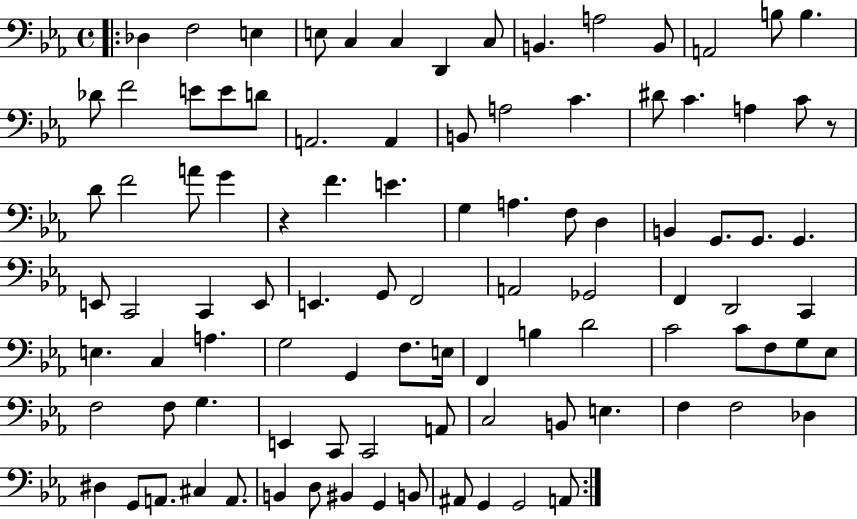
X:1
T:
M:C
L:1/8
K:Eb clef=bass
|: _D,2 F,4 =E,2 | =E, C,2 C,2 D,,2 C, | =B,,3 =A,4 =B,, | =A,,4 =B, =B,3 |
_D F4 =E =E =D | =A,,6 =A,,2 | =B,, =A,4 C3 | ^D C3 =A,2 C z |
D F4 =A G2 | z2 F3 =E3 | G,2 =A,3 F, D,2 | =B,,2 G,,3/2 G,,3/2 G,,3 |
=E,, C,,4 C,,2 =E,, | =E,,3 G,, F,,4 | =A,,4 _G,,4 | F,,2 D,,4 C,,2 |
=E,3 C,2 =A,3 | G,4 G,,2 F,3/2 =E,/2 | F,,2 =B,2 D4 | C4 C F, G, E, |
F,4 F, G,3 | =E,,2 C,, C,,4 =A,, | C,4 =B,, =E,3 | F,2 F,4 _D,2 |
^D,2 G,, =A,,3/2 ^C,2 =A,,3/2 | =B,,2 D, ^B,,2 G,,2 =B,, | ^A,, G,,2 G,,4 =A,, :|